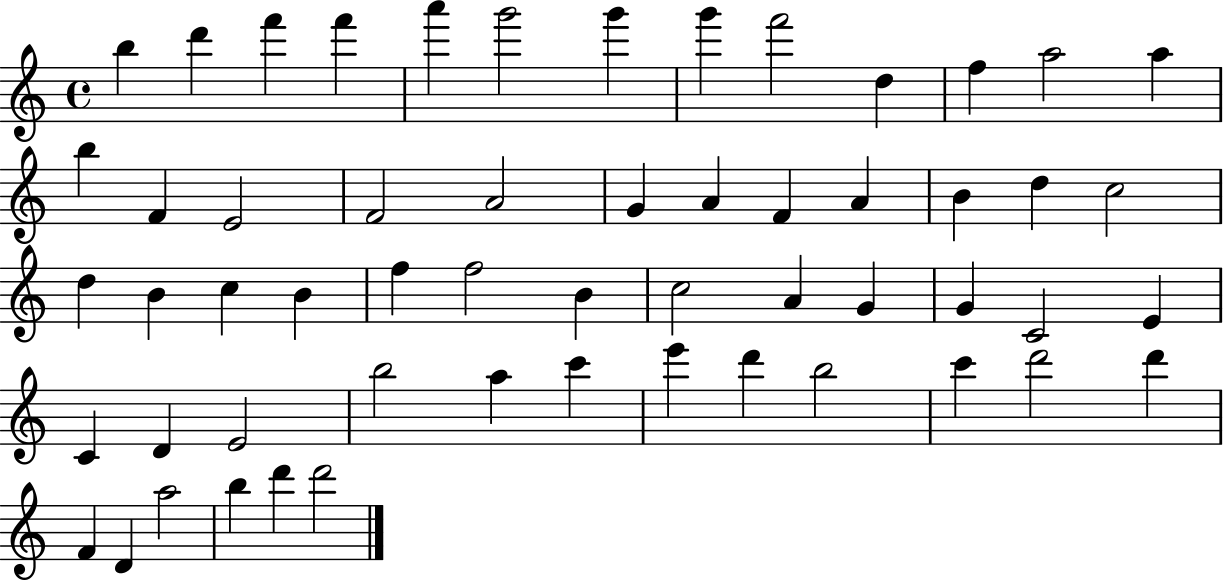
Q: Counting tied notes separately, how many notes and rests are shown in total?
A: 56